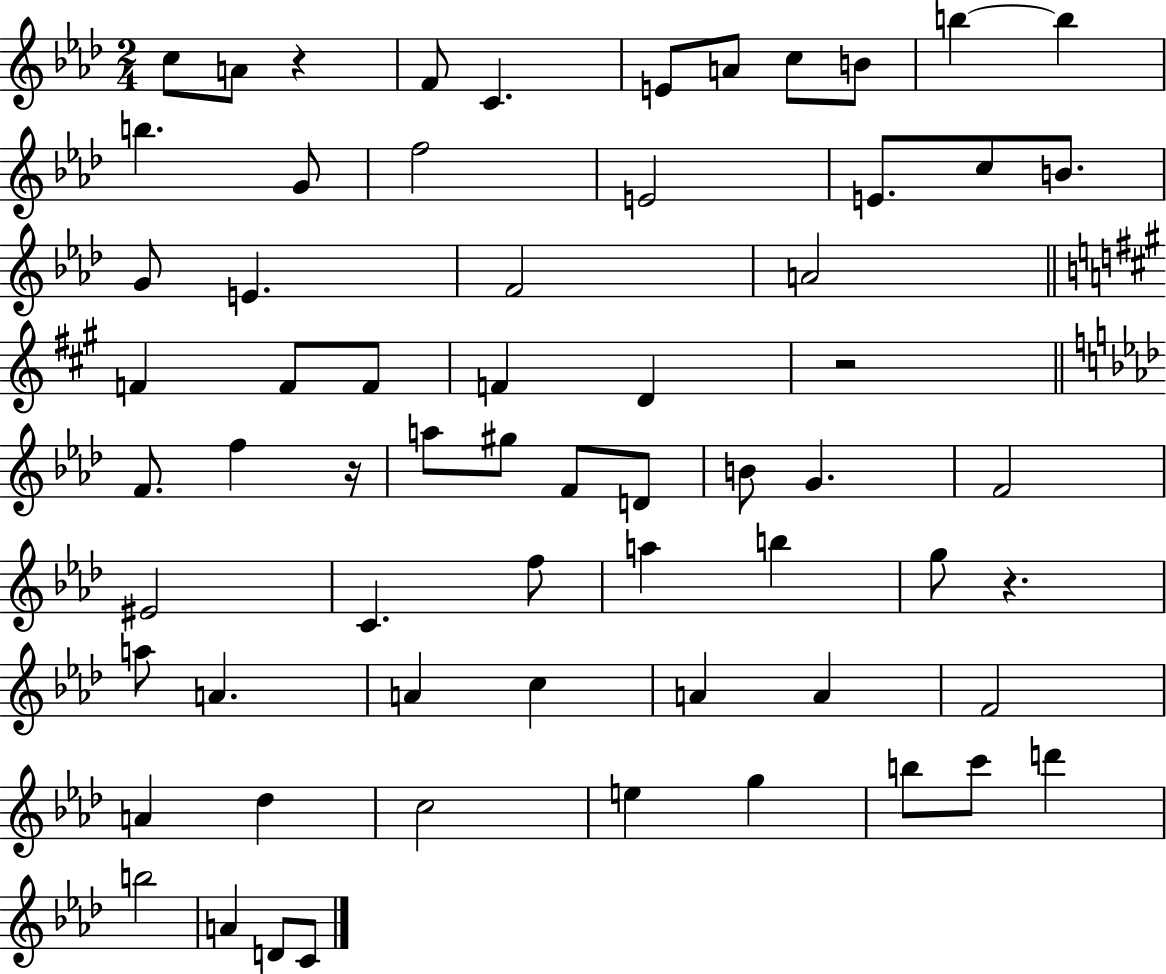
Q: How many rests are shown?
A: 4